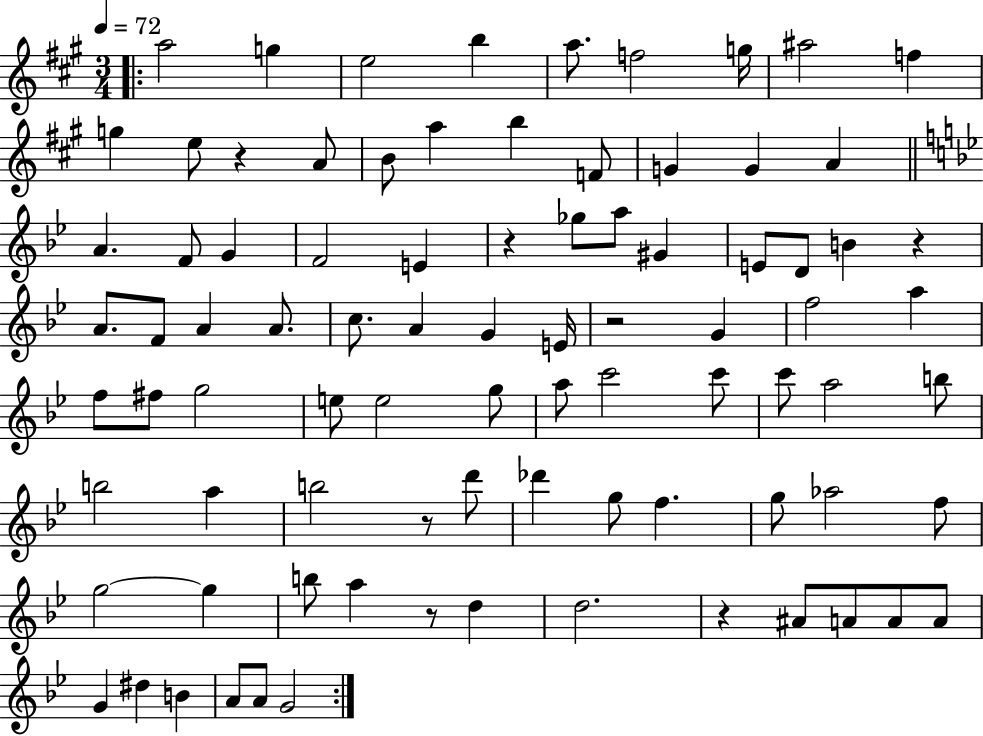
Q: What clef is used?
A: treble